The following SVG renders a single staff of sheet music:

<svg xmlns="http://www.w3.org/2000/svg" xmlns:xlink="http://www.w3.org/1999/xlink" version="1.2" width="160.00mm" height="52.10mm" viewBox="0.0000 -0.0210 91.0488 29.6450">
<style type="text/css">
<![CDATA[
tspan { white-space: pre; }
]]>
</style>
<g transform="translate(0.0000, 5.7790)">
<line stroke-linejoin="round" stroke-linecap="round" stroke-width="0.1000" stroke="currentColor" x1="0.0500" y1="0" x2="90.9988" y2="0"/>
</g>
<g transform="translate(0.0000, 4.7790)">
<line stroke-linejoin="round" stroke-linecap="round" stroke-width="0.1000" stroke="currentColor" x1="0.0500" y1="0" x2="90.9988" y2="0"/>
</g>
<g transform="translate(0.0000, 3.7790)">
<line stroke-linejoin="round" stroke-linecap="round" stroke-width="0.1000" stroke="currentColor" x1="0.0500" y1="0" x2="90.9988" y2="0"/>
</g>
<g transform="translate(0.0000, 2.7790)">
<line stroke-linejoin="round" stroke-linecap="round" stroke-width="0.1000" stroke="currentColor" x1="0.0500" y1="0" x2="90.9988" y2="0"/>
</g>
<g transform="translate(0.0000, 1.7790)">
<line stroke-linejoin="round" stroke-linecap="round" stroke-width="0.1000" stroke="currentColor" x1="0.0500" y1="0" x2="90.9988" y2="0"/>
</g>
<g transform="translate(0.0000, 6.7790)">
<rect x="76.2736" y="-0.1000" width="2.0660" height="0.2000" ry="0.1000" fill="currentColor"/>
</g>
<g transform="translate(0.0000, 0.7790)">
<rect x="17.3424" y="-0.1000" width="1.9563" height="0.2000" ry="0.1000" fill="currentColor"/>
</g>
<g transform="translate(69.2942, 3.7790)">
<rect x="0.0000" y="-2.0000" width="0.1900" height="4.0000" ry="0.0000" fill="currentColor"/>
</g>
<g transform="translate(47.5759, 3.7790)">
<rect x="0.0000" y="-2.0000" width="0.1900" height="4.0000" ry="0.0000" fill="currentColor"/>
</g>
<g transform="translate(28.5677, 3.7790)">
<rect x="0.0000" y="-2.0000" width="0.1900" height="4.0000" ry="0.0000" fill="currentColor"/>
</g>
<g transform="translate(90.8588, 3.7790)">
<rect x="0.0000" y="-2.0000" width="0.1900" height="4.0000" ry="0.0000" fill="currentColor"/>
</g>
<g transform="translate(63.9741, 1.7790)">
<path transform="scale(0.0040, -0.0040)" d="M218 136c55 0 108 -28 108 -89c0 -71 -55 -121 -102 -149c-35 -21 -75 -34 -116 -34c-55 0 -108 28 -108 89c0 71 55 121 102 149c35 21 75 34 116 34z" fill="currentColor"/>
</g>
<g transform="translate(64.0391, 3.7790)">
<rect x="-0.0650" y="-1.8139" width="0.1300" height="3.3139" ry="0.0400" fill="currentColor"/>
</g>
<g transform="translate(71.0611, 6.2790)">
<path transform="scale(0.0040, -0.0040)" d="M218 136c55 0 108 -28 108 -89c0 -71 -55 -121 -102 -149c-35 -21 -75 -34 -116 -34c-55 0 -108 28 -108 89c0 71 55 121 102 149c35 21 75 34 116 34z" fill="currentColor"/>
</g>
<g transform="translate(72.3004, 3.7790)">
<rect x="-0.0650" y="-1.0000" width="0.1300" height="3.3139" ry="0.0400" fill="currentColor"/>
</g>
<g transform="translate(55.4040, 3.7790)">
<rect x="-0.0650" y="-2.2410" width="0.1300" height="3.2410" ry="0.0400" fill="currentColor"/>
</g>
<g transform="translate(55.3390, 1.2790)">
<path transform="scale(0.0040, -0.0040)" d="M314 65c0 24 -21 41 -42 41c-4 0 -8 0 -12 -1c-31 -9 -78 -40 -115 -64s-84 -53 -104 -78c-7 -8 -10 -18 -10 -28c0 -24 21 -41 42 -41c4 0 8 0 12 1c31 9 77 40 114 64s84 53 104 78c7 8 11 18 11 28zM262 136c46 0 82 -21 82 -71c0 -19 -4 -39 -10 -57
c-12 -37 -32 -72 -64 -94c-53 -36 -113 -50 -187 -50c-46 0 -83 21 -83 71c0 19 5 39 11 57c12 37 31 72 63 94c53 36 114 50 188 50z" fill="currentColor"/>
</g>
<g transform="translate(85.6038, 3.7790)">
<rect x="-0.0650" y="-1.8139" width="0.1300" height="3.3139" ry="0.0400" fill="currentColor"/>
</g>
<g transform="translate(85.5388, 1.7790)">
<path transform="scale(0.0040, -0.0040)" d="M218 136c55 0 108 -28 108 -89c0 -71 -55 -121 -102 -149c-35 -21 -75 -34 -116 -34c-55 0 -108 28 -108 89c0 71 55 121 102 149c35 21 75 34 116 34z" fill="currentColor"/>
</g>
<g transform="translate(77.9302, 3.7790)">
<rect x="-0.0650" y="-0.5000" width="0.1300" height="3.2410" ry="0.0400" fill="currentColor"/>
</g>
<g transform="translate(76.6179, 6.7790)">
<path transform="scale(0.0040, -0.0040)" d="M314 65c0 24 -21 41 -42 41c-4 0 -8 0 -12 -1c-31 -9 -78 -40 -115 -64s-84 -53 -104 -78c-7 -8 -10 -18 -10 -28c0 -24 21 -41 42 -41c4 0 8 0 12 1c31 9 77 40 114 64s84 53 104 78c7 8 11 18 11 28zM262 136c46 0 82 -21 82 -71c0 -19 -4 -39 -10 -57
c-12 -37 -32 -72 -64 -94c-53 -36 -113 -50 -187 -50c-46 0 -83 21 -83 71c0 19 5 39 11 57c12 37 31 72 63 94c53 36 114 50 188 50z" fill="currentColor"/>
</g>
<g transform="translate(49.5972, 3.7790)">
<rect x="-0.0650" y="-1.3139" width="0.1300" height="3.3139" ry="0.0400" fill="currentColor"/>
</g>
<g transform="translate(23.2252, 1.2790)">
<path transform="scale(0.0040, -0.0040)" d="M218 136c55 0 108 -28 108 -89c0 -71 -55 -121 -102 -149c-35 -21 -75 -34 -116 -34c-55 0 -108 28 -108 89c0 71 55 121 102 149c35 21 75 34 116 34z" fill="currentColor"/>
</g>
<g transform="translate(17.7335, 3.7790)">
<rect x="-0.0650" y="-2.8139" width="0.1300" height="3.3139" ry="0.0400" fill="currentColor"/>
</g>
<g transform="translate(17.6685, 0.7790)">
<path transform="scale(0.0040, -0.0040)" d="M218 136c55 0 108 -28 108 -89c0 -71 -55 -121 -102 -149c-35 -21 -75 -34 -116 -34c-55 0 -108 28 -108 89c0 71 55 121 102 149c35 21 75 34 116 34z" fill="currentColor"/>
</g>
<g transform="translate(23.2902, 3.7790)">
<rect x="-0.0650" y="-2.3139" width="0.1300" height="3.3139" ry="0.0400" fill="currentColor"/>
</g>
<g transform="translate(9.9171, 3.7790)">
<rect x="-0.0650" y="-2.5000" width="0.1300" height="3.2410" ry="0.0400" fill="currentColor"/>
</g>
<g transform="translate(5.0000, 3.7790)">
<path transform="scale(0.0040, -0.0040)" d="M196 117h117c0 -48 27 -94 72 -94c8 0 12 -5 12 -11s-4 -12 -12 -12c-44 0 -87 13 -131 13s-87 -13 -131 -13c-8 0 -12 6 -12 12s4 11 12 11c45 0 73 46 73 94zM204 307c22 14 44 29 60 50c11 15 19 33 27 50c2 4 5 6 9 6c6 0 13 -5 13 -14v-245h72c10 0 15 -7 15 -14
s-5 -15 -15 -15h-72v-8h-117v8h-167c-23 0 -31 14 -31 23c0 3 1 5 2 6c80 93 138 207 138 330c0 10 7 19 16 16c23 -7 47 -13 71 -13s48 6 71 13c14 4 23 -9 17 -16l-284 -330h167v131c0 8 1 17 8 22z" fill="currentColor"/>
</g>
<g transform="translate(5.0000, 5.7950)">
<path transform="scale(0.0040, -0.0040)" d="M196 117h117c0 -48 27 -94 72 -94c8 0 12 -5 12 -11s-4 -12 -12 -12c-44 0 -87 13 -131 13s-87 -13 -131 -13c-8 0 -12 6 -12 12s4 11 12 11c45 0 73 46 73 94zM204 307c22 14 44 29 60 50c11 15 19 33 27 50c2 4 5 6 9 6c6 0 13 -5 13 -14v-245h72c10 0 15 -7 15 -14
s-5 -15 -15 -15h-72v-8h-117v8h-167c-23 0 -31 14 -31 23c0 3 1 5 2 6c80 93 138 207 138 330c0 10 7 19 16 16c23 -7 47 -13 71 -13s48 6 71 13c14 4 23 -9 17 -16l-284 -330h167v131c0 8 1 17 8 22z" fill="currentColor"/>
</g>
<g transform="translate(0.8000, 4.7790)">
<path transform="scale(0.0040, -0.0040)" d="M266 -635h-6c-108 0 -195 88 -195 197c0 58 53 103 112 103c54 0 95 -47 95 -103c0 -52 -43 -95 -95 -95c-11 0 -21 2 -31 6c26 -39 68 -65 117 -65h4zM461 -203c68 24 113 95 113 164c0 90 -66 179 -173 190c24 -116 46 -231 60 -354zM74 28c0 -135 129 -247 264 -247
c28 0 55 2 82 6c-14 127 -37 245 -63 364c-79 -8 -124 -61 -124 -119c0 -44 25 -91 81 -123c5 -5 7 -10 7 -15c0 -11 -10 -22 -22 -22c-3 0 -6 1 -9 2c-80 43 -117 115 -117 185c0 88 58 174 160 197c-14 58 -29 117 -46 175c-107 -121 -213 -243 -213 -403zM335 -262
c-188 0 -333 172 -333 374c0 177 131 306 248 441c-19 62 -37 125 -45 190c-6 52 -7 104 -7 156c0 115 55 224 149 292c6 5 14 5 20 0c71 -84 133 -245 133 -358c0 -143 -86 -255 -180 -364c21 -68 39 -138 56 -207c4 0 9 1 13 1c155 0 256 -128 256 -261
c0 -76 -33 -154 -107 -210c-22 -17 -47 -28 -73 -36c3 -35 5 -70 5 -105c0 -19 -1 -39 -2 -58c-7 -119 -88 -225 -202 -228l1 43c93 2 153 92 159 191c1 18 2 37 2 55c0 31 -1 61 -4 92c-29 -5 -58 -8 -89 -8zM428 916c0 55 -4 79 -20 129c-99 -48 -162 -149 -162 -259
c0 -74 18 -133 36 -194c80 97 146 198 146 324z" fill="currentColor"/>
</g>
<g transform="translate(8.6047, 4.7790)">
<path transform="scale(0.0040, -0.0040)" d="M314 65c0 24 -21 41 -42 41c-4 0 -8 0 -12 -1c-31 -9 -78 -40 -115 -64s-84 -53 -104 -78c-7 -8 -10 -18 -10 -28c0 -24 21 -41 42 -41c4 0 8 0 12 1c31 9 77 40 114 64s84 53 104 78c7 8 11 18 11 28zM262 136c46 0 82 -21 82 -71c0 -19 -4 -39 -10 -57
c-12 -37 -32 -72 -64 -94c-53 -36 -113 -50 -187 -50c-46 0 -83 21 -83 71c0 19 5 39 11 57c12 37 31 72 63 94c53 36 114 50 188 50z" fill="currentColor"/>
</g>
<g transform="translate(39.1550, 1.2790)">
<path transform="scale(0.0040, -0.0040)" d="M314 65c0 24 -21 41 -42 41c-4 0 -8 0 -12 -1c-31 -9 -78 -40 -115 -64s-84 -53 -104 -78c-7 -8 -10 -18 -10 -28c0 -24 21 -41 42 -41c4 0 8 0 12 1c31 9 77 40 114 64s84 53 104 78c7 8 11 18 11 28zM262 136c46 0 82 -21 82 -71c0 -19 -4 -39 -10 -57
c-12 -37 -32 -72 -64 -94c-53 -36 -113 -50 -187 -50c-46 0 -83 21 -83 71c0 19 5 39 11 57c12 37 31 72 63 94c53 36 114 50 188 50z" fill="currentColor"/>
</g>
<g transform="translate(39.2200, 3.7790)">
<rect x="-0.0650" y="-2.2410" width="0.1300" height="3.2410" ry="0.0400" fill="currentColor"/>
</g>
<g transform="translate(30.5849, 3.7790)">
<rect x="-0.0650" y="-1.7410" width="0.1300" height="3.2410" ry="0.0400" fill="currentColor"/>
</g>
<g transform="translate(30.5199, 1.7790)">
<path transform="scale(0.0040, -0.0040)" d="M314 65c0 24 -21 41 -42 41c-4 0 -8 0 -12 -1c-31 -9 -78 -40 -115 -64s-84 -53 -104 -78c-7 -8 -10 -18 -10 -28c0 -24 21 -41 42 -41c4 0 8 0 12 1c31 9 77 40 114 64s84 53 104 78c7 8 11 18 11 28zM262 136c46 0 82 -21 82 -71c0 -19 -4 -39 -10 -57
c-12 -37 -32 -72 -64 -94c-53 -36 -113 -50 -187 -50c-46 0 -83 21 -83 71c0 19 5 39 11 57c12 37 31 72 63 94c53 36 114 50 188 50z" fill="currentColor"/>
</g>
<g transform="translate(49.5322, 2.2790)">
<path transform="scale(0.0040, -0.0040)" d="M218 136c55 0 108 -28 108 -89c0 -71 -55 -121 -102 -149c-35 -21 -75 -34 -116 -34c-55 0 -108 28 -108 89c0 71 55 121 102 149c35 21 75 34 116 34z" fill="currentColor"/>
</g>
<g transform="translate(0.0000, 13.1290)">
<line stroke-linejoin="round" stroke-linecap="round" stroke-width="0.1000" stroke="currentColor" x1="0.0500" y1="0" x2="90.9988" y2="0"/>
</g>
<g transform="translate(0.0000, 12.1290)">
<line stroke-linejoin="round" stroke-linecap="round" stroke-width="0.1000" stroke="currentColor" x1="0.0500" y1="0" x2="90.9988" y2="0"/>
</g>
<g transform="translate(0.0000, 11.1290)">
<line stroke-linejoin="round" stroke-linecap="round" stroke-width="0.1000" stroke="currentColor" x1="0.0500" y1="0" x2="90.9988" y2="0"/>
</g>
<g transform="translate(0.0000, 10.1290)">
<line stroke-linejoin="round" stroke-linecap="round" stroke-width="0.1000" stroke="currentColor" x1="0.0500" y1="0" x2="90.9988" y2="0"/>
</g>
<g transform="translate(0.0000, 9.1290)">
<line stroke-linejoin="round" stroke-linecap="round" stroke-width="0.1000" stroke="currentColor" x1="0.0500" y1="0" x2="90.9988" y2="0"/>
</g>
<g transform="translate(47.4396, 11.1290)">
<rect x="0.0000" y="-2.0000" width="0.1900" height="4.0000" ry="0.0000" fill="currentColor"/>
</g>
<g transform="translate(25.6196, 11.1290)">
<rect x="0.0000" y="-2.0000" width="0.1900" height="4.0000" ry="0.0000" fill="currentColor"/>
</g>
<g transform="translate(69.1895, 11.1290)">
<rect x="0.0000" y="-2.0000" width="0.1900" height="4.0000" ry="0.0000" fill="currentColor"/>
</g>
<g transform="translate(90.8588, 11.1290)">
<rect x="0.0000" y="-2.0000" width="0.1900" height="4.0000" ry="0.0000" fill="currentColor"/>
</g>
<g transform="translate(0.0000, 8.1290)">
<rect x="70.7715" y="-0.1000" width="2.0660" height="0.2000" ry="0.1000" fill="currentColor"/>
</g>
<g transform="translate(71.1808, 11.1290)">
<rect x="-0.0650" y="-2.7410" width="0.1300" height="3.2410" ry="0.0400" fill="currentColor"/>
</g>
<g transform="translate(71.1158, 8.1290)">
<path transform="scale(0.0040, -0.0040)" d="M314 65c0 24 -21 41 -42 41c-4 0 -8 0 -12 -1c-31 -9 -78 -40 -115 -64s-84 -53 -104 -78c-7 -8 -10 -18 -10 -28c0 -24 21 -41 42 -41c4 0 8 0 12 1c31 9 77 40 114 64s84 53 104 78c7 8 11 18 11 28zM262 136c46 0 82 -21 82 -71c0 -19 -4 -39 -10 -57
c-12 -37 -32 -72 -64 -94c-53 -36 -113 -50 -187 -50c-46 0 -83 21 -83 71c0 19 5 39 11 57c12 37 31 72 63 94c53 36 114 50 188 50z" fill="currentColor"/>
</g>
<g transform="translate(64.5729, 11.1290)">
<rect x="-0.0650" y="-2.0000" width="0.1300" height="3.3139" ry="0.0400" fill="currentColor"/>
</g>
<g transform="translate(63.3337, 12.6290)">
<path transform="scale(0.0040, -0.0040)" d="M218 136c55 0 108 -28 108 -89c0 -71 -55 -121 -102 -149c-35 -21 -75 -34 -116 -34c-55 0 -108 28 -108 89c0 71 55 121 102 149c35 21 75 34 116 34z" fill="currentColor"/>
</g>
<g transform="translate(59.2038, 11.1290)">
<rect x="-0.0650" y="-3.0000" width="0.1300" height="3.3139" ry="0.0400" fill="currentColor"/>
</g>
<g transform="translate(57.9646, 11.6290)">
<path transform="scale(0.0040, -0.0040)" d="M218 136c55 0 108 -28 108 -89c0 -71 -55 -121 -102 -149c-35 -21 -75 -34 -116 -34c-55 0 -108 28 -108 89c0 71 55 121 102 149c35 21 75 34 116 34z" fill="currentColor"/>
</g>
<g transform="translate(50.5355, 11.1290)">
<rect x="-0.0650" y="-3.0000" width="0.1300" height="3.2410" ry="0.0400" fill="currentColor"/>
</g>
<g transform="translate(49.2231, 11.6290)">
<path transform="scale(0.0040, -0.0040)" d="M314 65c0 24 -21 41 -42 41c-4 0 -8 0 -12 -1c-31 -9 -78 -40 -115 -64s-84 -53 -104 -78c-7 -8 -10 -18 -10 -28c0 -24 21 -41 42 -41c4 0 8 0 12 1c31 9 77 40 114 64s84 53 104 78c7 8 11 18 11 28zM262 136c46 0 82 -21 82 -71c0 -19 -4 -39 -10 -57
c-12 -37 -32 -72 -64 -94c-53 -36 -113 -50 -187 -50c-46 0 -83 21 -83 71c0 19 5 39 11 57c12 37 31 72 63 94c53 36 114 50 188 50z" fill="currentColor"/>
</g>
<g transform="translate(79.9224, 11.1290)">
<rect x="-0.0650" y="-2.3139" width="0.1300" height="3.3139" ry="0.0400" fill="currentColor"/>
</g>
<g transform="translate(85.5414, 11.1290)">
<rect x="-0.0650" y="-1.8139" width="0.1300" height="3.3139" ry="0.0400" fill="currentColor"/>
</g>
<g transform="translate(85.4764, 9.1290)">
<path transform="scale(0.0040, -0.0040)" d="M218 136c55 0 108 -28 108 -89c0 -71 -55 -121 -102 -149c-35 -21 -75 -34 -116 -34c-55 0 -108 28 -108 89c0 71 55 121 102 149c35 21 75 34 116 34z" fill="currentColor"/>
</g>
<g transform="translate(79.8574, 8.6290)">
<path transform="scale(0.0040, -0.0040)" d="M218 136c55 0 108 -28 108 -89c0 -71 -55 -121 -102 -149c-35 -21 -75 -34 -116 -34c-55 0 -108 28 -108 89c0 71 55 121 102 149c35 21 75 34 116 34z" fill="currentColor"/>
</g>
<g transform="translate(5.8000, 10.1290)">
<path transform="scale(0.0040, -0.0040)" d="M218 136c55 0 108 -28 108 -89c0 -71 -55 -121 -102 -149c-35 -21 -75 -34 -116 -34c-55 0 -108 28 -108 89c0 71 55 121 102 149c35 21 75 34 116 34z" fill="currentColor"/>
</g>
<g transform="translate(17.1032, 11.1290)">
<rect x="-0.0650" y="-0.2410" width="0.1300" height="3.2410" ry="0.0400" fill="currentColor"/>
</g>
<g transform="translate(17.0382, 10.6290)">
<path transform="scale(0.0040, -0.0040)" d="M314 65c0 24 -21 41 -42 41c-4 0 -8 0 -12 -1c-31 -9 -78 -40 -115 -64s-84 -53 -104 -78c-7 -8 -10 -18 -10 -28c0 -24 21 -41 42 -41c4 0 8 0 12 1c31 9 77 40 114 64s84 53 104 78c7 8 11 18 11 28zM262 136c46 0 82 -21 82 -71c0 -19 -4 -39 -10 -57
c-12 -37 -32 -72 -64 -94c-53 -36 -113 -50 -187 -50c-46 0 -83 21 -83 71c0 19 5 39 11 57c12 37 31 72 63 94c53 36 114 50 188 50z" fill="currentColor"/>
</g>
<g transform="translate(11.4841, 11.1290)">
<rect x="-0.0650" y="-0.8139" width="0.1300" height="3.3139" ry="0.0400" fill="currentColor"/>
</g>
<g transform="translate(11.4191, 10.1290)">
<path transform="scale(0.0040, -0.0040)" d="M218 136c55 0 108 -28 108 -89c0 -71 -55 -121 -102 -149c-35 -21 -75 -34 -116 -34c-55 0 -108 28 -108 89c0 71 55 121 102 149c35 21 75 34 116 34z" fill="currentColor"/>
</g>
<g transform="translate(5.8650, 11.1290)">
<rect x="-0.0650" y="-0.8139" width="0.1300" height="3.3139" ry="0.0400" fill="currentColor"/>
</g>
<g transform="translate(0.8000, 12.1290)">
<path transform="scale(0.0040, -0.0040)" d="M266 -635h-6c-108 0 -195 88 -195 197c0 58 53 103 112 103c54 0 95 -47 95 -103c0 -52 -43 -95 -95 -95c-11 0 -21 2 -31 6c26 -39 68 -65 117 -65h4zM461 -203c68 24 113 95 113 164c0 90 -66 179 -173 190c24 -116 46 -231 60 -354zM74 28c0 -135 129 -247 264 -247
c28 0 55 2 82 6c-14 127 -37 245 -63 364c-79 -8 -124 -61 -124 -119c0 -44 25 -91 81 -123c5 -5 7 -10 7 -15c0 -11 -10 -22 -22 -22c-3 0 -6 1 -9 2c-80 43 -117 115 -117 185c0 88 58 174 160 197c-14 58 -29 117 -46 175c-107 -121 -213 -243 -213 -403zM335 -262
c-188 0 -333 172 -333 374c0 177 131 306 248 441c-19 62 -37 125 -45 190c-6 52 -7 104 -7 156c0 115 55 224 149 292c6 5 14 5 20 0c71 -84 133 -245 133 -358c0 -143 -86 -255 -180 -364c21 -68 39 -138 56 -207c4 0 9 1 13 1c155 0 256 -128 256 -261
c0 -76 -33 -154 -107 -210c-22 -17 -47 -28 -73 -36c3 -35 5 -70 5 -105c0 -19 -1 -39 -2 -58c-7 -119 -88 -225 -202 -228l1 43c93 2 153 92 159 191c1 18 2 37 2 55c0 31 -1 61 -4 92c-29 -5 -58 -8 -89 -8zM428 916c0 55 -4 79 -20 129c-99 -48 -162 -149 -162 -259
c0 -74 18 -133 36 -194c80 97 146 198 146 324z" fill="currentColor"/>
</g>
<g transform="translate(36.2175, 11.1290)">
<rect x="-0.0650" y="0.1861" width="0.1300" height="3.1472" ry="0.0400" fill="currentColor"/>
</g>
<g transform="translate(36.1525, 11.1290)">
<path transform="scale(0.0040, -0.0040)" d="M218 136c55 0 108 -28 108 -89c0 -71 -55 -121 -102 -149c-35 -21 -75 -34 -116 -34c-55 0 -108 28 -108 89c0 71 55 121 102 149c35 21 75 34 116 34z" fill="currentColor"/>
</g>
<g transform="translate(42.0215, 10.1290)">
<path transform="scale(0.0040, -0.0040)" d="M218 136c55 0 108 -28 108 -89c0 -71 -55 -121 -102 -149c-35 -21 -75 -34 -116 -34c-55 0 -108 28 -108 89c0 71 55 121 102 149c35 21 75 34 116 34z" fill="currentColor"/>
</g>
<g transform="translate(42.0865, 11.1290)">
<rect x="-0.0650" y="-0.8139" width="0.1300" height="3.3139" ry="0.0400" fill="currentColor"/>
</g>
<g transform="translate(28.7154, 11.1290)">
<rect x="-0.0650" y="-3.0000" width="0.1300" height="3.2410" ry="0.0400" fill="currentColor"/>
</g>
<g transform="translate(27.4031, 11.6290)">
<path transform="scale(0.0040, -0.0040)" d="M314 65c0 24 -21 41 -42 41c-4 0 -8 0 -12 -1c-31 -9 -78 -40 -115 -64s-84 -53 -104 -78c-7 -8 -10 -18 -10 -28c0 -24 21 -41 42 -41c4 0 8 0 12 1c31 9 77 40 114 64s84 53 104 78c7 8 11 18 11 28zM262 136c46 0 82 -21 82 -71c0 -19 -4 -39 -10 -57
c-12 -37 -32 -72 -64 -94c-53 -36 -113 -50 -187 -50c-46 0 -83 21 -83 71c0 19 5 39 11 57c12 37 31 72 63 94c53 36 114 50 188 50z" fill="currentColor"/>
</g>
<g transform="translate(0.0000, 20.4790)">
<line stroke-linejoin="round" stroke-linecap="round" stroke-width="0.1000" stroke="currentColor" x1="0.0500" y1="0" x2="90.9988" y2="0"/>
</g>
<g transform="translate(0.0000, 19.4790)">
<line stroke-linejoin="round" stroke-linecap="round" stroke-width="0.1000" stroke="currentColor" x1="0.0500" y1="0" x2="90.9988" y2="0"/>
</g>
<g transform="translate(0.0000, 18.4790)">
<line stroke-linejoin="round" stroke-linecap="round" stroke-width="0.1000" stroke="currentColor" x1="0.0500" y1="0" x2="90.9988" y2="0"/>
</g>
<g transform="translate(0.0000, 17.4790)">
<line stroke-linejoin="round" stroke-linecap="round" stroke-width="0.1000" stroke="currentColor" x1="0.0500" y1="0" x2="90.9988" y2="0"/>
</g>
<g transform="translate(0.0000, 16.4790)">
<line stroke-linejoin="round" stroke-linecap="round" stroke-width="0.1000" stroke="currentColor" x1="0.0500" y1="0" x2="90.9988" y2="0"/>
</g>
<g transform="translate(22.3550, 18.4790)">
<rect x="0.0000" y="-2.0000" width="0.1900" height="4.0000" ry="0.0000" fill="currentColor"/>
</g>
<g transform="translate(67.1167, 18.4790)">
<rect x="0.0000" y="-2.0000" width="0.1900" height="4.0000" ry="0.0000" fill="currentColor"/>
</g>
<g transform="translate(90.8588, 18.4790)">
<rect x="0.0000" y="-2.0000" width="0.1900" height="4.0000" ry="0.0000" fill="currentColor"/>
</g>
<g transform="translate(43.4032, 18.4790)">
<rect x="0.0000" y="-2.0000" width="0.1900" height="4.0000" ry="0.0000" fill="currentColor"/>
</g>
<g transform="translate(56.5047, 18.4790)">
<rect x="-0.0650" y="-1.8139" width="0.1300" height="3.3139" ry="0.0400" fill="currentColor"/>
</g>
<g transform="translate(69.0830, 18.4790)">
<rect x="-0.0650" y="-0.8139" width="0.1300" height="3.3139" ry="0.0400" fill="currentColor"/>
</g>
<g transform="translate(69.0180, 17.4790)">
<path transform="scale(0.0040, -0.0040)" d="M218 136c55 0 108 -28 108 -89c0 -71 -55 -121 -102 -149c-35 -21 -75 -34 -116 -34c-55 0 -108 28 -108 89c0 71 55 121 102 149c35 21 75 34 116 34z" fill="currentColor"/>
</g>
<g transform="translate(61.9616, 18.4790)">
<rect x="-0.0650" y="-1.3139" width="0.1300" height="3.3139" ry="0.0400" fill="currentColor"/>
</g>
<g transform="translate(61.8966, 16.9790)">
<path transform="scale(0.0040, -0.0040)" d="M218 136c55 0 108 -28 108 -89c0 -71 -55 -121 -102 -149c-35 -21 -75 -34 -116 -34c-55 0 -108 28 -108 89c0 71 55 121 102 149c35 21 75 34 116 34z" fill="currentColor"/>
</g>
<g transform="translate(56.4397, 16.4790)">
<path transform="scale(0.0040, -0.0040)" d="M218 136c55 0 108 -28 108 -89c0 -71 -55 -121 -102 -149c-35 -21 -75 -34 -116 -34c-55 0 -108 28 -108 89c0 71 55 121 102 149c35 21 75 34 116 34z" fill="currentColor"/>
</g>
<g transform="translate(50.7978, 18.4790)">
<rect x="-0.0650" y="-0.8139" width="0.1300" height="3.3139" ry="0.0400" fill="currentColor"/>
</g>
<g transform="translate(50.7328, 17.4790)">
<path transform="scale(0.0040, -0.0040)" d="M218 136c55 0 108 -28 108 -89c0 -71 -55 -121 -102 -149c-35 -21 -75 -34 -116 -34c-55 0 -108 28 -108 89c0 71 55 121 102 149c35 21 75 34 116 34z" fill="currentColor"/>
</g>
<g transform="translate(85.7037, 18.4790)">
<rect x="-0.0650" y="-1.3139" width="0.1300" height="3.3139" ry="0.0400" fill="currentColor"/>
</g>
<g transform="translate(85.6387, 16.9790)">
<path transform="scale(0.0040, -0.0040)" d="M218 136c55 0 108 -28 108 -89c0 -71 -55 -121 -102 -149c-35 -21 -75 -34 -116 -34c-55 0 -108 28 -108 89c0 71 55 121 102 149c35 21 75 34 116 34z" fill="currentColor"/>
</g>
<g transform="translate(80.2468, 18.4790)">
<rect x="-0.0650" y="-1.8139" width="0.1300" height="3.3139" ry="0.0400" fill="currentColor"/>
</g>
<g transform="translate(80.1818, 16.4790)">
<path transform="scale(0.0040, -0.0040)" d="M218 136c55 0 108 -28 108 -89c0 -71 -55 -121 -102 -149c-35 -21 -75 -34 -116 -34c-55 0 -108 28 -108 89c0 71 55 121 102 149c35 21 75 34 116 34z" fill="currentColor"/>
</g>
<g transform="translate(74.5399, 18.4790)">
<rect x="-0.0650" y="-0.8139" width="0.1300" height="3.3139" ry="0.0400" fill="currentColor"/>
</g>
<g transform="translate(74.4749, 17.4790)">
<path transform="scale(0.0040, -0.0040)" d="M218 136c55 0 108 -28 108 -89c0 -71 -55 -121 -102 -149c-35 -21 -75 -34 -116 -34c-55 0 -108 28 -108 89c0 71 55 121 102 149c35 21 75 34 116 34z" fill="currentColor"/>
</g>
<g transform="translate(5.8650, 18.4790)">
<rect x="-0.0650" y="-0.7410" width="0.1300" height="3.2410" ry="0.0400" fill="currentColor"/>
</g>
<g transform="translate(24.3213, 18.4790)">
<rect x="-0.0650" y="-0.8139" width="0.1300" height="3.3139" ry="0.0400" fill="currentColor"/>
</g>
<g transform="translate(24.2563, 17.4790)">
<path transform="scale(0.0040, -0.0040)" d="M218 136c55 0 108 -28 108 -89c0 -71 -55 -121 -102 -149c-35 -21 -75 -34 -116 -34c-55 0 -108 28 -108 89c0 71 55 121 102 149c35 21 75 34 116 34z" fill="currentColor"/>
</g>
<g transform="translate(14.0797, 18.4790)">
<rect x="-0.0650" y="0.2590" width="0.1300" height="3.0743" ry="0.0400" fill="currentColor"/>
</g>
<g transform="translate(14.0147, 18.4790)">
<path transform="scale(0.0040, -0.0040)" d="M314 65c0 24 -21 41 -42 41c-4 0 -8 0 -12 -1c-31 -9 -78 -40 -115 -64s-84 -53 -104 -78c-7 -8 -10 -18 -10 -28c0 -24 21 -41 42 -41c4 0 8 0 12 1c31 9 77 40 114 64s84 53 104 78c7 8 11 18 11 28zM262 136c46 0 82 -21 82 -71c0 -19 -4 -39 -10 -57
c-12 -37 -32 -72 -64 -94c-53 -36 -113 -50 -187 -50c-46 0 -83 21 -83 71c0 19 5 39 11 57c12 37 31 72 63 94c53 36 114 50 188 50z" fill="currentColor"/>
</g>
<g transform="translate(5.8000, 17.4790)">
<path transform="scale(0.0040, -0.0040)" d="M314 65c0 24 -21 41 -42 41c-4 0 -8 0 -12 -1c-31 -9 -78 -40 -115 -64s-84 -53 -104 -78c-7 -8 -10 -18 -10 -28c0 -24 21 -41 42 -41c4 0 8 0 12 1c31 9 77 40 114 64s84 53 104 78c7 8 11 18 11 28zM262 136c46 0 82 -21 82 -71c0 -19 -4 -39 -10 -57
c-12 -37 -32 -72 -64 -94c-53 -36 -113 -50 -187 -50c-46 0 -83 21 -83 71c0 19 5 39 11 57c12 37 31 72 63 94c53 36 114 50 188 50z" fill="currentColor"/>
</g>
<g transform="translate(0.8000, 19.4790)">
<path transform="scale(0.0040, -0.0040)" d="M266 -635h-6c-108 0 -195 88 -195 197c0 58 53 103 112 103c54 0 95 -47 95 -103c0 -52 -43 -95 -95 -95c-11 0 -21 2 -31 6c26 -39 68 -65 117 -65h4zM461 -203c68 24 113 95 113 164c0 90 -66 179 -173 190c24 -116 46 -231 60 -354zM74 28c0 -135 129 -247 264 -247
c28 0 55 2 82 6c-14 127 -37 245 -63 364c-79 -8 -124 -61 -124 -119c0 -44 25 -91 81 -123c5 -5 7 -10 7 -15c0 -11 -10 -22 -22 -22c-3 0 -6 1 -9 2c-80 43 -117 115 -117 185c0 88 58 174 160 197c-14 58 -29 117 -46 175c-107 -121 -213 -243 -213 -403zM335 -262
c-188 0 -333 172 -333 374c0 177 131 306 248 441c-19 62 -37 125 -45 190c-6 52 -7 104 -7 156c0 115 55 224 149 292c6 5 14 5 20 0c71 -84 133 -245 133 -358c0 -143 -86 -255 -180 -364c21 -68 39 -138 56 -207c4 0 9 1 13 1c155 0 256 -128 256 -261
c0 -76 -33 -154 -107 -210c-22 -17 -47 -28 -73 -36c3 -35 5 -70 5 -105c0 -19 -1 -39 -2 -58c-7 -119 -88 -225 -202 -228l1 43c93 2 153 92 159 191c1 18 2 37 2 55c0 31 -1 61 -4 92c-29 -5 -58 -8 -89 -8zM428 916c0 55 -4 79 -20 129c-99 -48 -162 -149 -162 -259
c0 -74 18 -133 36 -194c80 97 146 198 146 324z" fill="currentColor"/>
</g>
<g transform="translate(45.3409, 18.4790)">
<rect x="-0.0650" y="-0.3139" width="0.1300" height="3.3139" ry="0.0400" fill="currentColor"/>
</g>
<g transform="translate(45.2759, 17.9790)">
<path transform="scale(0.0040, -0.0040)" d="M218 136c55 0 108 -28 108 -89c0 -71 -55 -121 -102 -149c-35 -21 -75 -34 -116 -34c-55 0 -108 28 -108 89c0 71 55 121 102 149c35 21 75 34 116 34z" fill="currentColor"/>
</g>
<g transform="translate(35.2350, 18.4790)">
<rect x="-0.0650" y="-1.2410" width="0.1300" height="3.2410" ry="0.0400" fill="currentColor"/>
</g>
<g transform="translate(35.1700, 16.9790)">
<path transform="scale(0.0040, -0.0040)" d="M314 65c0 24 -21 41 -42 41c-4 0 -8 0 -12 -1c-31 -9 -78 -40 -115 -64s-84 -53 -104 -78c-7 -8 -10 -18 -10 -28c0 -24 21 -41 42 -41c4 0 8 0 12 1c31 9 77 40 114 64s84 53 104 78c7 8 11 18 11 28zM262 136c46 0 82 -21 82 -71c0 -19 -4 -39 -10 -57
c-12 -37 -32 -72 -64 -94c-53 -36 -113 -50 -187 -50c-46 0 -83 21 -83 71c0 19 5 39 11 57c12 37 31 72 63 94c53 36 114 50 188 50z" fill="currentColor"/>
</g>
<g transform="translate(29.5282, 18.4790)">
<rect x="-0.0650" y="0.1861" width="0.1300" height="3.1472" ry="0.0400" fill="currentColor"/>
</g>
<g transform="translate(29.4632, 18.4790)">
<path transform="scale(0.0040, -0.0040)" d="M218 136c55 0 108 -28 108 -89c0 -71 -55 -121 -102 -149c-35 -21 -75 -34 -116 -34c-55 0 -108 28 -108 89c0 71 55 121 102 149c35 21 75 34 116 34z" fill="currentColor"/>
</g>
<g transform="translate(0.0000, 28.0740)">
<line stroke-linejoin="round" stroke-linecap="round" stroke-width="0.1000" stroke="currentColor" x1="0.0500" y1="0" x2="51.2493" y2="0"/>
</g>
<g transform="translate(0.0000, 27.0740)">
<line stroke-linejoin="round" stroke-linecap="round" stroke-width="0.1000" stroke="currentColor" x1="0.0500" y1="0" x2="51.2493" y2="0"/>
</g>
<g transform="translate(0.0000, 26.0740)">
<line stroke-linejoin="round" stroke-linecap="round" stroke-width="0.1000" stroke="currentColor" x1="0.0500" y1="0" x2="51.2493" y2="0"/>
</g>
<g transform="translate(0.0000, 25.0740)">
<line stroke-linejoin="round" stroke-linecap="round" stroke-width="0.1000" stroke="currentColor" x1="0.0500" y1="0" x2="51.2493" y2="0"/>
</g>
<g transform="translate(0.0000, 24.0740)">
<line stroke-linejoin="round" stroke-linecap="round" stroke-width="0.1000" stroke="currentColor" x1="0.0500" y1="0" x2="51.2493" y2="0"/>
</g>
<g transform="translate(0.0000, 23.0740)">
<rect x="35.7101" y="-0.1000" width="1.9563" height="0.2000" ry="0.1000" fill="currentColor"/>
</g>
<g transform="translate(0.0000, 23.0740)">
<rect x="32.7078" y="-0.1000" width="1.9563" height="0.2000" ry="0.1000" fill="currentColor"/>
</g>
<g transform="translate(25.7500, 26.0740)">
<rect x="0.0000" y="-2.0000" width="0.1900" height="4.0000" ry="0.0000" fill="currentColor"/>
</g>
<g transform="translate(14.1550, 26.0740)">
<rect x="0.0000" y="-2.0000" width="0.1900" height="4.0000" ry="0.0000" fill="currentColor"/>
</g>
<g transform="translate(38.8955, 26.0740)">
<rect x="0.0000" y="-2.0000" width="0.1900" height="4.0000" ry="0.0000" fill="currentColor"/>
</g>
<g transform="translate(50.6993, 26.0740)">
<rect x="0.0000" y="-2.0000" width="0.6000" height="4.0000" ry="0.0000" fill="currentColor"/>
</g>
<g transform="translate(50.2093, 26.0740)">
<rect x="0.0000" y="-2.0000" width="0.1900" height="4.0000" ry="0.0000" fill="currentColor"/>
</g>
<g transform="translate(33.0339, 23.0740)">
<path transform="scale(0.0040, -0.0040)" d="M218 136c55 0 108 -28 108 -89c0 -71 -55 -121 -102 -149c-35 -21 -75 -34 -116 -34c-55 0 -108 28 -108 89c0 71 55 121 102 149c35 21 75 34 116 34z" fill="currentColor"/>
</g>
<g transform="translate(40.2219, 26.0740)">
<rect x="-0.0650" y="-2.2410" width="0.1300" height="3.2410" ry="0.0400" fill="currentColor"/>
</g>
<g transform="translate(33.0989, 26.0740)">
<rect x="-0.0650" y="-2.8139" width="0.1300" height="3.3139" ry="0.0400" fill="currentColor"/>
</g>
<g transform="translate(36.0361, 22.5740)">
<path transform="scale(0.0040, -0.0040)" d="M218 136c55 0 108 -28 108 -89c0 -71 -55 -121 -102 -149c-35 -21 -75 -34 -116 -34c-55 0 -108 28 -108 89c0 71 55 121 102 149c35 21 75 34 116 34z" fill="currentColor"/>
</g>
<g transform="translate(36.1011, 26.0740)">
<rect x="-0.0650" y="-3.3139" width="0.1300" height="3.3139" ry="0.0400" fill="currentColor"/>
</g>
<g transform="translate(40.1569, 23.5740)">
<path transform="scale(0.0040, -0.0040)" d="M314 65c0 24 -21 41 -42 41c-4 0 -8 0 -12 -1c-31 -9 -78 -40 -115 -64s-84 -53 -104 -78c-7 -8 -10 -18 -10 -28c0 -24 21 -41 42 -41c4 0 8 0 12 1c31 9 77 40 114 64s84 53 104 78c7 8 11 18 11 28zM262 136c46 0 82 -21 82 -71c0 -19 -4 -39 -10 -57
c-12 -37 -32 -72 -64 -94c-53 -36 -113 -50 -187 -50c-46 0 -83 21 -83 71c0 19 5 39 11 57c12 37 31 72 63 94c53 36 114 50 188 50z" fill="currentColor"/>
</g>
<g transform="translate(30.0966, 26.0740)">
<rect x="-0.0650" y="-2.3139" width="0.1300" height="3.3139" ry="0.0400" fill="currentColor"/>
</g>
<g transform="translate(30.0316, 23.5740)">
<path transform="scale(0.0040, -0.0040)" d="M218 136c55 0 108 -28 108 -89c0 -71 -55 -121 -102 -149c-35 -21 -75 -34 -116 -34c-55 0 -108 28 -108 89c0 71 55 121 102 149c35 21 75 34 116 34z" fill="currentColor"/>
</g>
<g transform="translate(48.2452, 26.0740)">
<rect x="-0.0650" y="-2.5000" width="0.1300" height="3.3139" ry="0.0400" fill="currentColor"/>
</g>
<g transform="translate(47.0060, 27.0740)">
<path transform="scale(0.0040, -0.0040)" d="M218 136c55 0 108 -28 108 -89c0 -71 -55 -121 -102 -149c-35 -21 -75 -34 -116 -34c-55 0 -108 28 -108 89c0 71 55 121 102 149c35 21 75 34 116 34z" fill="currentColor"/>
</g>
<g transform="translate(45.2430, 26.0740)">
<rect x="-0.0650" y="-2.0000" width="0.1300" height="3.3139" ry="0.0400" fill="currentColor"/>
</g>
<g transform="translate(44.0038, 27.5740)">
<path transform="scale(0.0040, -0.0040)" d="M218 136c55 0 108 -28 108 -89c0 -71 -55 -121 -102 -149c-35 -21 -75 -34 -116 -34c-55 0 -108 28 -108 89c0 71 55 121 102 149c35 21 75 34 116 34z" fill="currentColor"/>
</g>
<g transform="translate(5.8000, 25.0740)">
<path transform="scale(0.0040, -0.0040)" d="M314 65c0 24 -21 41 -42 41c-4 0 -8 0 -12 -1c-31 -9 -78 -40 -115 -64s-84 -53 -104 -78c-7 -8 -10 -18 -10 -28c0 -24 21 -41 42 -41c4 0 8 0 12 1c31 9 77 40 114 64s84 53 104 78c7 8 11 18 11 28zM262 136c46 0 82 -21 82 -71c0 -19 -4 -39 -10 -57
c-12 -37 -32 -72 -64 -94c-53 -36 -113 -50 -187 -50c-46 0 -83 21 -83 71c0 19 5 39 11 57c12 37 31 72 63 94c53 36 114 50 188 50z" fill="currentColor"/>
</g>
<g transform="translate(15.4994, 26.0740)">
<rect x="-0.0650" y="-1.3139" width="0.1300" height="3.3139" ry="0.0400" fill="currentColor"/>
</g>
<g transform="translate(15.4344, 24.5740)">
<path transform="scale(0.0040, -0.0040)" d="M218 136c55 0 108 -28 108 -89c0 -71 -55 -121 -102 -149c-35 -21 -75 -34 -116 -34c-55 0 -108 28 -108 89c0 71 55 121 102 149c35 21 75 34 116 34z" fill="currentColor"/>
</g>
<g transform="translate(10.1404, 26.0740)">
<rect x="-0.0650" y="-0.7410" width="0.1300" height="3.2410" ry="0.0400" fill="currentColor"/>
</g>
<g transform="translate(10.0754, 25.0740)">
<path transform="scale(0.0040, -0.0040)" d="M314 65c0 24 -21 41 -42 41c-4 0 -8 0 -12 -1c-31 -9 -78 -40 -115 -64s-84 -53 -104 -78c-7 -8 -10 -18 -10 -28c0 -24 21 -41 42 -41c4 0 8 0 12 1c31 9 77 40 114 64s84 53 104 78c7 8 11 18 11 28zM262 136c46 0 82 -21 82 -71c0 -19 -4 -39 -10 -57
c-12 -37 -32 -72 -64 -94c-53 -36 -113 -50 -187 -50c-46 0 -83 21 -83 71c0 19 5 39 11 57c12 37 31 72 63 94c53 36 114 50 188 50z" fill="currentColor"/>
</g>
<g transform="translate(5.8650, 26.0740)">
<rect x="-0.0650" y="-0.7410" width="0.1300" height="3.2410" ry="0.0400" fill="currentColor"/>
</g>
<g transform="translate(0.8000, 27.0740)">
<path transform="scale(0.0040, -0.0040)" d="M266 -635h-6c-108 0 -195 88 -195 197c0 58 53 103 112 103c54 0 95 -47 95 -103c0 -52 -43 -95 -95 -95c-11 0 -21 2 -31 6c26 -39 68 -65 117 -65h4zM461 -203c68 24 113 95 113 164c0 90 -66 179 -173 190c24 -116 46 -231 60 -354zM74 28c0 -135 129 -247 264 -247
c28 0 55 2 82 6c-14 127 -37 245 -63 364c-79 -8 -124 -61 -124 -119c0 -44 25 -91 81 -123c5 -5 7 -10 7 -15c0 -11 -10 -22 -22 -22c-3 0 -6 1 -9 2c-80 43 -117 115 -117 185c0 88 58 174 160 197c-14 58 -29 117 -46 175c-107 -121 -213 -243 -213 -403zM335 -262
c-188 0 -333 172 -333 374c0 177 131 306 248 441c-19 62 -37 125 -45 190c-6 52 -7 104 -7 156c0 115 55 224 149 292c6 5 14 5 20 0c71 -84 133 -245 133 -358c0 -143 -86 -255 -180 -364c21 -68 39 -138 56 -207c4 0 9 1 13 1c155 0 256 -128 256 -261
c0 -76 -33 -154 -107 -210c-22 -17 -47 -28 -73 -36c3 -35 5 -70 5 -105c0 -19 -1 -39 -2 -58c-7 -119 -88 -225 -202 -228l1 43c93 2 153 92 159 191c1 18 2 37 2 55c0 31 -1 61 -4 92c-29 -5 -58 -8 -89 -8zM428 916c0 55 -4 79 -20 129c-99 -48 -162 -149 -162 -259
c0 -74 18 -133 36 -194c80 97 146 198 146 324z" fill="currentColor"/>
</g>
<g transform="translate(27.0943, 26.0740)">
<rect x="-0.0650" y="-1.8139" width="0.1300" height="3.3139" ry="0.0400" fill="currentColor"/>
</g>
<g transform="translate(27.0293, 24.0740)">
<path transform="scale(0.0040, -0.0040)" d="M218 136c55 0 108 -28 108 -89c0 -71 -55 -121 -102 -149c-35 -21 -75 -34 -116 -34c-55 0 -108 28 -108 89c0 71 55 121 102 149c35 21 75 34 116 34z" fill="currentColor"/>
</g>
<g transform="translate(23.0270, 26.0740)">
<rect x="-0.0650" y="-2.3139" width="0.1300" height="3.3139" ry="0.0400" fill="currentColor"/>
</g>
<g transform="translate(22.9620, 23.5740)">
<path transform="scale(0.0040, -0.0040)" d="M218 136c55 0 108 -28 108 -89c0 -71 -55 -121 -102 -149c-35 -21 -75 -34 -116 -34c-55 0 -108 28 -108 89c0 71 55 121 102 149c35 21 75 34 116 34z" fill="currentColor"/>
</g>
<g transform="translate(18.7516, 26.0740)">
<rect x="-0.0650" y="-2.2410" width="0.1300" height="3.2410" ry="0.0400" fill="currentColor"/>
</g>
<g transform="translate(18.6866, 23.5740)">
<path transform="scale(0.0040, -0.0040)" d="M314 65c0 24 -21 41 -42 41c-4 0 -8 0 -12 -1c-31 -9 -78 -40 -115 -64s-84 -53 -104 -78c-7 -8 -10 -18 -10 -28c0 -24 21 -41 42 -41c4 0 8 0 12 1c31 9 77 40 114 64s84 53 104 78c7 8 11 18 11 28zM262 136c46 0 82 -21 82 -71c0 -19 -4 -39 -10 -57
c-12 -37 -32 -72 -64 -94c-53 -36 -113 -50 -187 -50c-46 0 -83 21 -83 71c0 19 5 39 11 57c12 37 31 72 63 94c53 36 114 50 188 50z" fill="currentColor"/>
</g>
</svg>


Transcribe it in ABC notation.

X:1
T:
M:4/4
L:1/8
K:C
G4 a2 g2 | f4 g4 | e2 g4 f2 | D2 C4 f2 |
d2 d2 c4 | A4 B2 d2 | A4 A2 F2 | a4 g2 f2 |
d4 B4 | d2 B2 e4 | c2 d2 f2 e2 | d2 d2 f2 e2 |
d4 d4 | e2 g4 g2 | f2 g2 a2 b2 | g4 F2 G2 |]